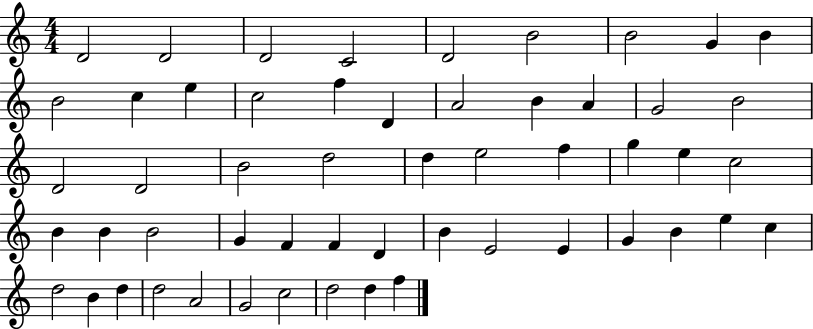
X:1
T:
M:4/4
L:1/8
K:C
D4 D4 | D4 C4 | D4 B4 | B4 G2 B2 |
B4 c2 e2 | c4 f2 D2 | A4 B2 A2 | G4 B4 |
D4 D4 | B4 d4 | d2 e4 f2 | g2 e2 c4 |
B2 B2 B4 | G2 F2 F2 D2 | B2 E4 E2 | G2 B2 e2 c2 |
d4 B2 d2 | d4 A4 | G4 c4 | d4 d2 f2 |]